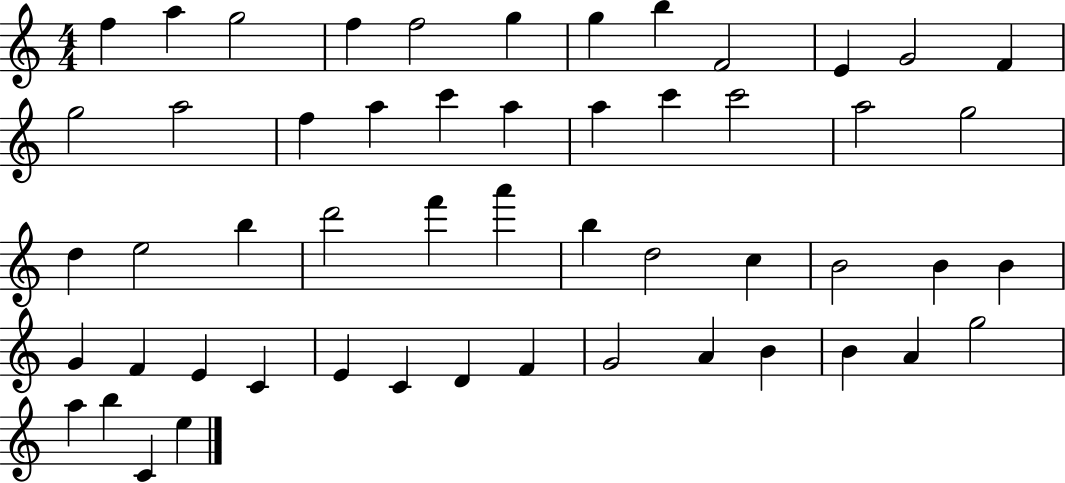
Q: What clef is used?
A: treble